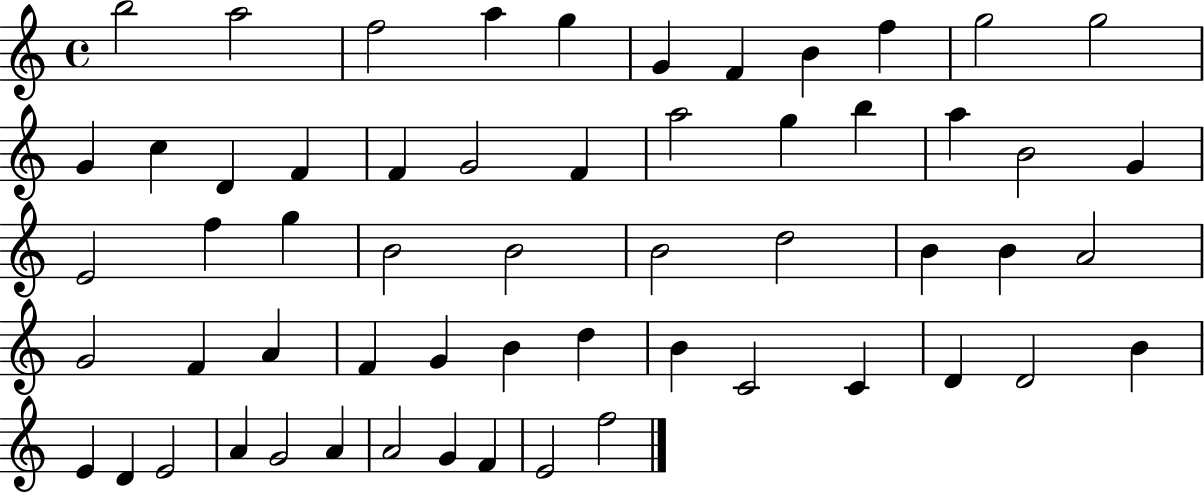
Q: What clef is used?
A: treble